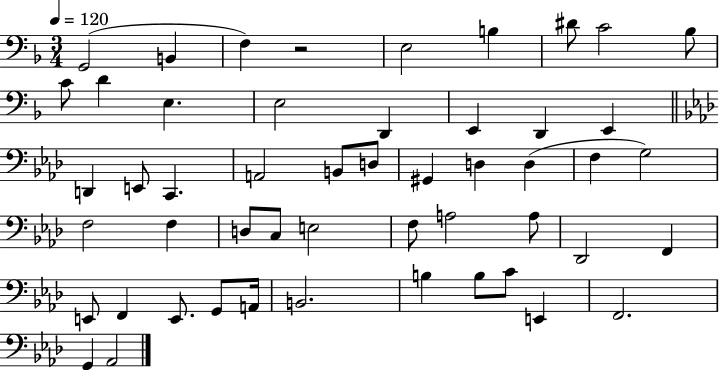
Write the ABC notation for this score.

X:1
T:
M:3/4
L:1/8
Q:1/4=120
K:F clef=bass
(G,,4 =B,,2 | F,2) z4 | E,4 =B,2 | ^D C4 B, |
C D2 E,3 | E,4 D,,2 | E,,2 D,,2 E,,2 ||
K:Fm clef=bass
=D,,2 =E,, C,,3 | =A,,4 =B,, =D, | ^G,,2 =D,2 (=D,2 | F,2 G,4) |
F,4 F,2 | =D, C, =E,4 | F, =A,4 =A, | D,,4 F,,2 |
=E,, F,,2 =E,,3/2 G,, =A,,/2 | =B,,6 | =B,2 =B, C =E,,2 | F,,6 |
G,,2 A,,4 |]